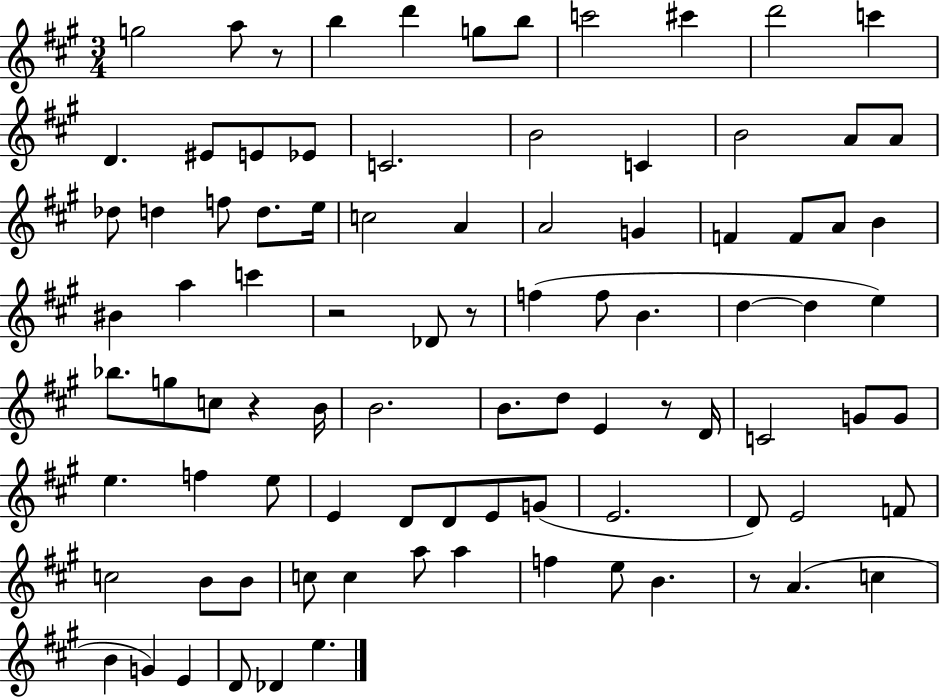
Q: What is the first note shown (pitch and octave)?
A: G5